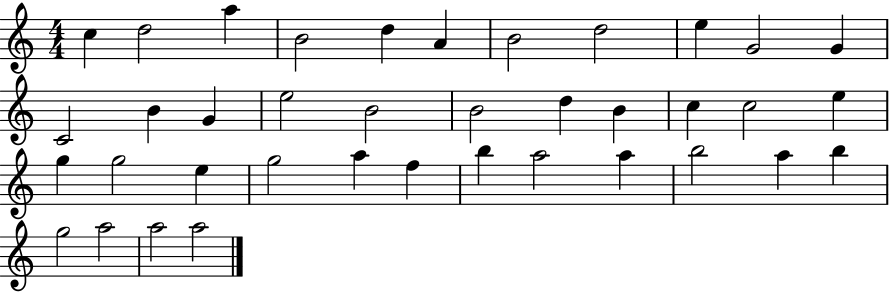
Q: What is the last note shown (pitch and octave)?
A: A5